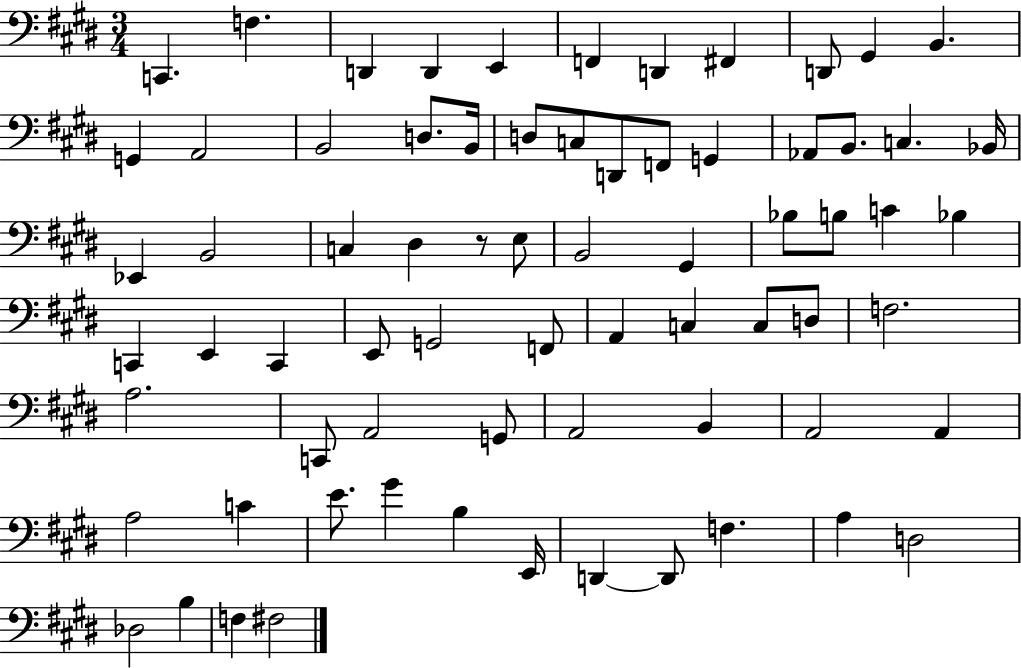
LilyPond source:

{
  \clef bass
  \numericTimeSignature
  \time 3/4
  \key e \major
  c,4. f4. | d,4 d,4 e,4 | f,4 d,4 fis,4 | d,8 gis,4 b,4. | \break g,4 a,2 | b,2 d8. b,16 | d8 c8 d,8 f,8 g,4 | aes,8 b,8. c4. bes,16 | \break ees,4 b,2 | c4 dis4 r8 e8 | b,2 gis,4 | bes8 b8 c'4 bes4 | \break c,4 e,4 c,4 | e,8 g,2 f,8 | a,4 c4 c8 d8 | f2. | \break a2. | c,8 a,2 g,8 | a,2 b,4 | a,2 a,4 | \break a2 c'4 | e'8. gis'4 b4 e,16 | d,4~ d,8 f4. | a4 d2 | \break des2 b4 | f4 fis2 | \bar "|."
}